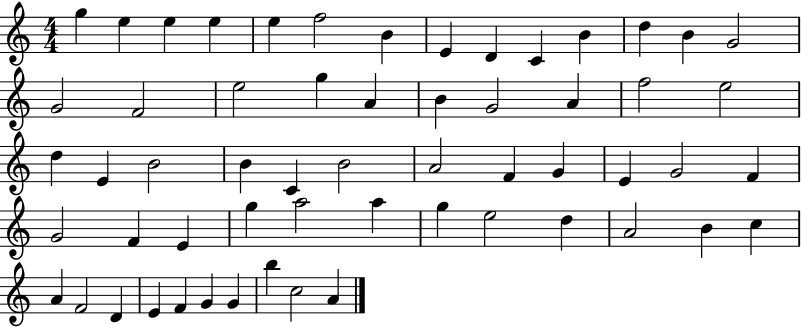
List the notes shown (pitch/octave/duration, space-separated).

G5/q E5/q E5/q E5/q E5/q F5/h B4/q E4/q D4/q C4/q B4/q D5/q B4/q G4/h G4/h F4/h E5/h G5/q A4/q B4/q G4/h A4/q F5/h E5/h D5/q E4/q B4/h B4/q C4/q B4/h A4/h F4/q G4/q E4/q G4/h F4/q G4/h F4/q E4/q G5/q A5/h A5/q G5/q E5/h D5/q A4/h B4/q C5/q A4/q F4/h D4/q E4/q F4/q G4/q G4/q B5/q C5/h A4/q